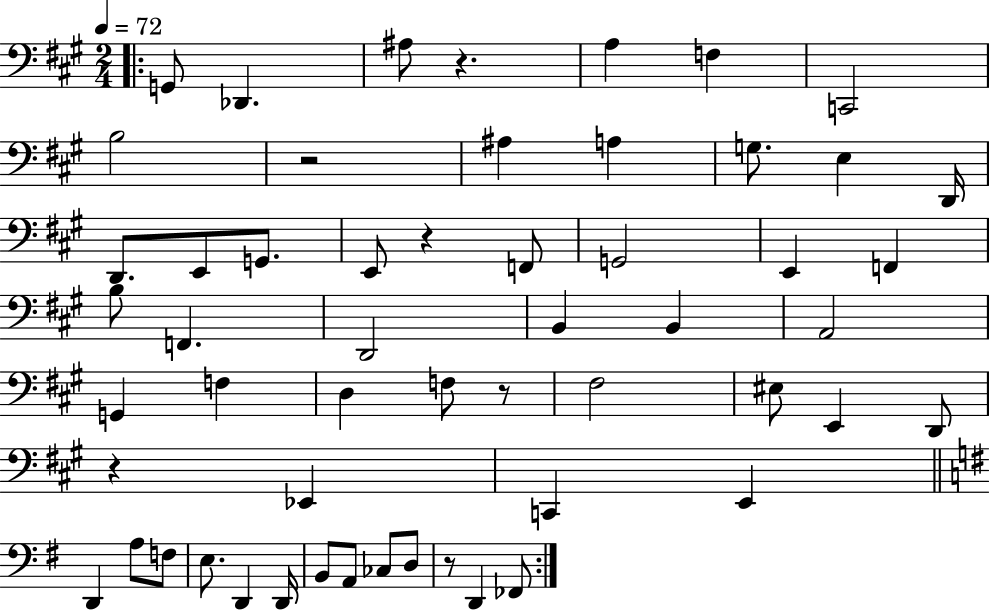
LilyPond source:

{
  \clef bass
  \numericTimeSignature
  \time 2/4
  \key a \major
  \tempo 4 = 72
  \repeat volta 2 { \bar ".|:" g,8 des,4. | ais8 r4. | a4 f4 | c,2 | \break b2 | r2 | ais4 a4 | g8. e4 d,16 | \break d,8. e,8 g,8. | e,8 r4 f,8 | g,2 | e,4 f,4 | \break b8 f,4. | d,2 | b,4 b,4 | a,2 | \break g,4 f4 | d4 f8 r8 | fis2 | eis8 e,4 d,8 | \break r4 ees,4 | c,4 e,4 | \bar "||" \break \key g \major d,4 a8 f8 | e8. d,4 d,16 | b,8 a,8 ces8 d8 | r8 d,4 fes,8 | \break }
}